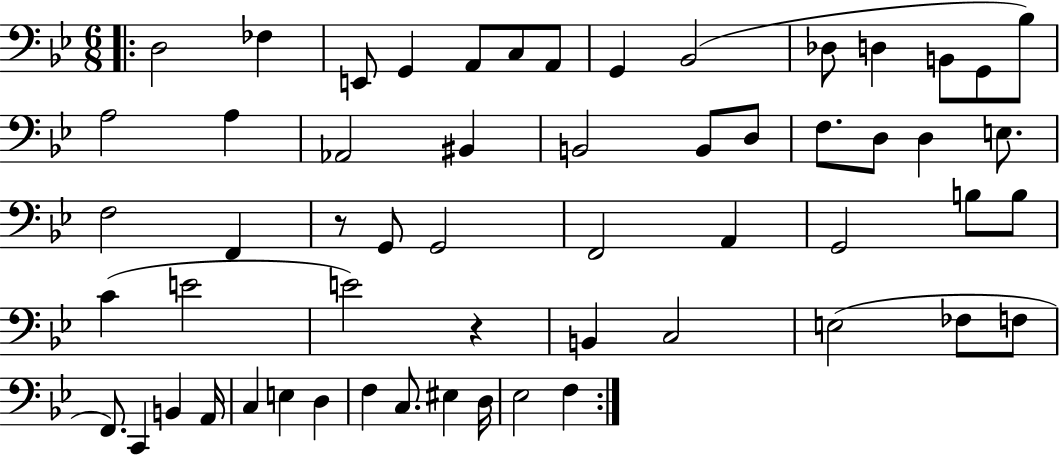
X:1
T:
M:6/8
L:1/8
K:Bb clef=bass
|: D,4 _F,2 | =E,, G,,2 A,, C, A,, | G,,2 (B,,4 | _D, =D,2 =B,, G,, _B,) |
A,4 A,2 | _A,,4 ^B,,2 | =B,,4 =B,, D, | F,3/2 D, D,2 =E,3/2 |
F,4 F,,2 | z G,, G,,4 | F,,4 A,,2 | G,,4 =B, =B, |
(C2 =E4 | =E4) z2 | =B,,2 C,4 | (=E,4 _F, =F, |
F,,3/2) C,,2 =B,,2 A,,/2 | C,2 =E,2 D,2 | F,2 C,3/2 ^E,2 D,/2 | E,4 F,2 :|